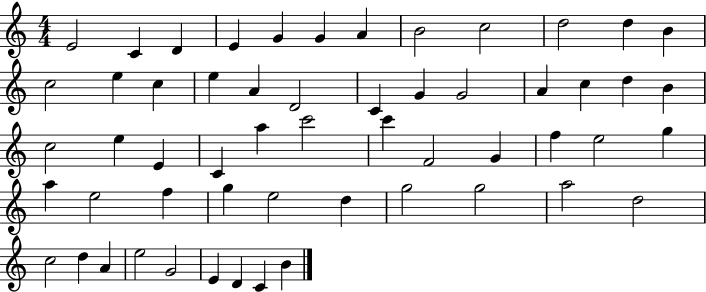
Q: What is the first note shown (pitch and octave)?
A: E4